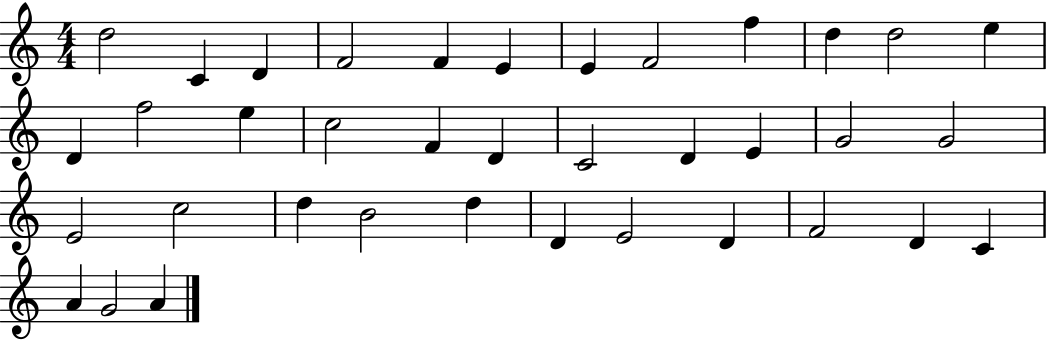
{
  \clef treble
  \numericTimeSignature
  \time 4/4
  \key c \major
  d''2 c'4 d'4 | f'2 f'4 e'4 | e'4 f'2 f''4 | d''4 d''2 e''4 | \break d'4 f''2 e''4 | c''2 f'4 d'4 | c'2 d'4 e'4 | g'2 g'2 | \break e'2 c''2 | d''4 b'2 d''4 | d'4 e'2 d'4 | f'2 d'4 c'4 | \break a'4 g'2 a'4 | \bar "|."
}